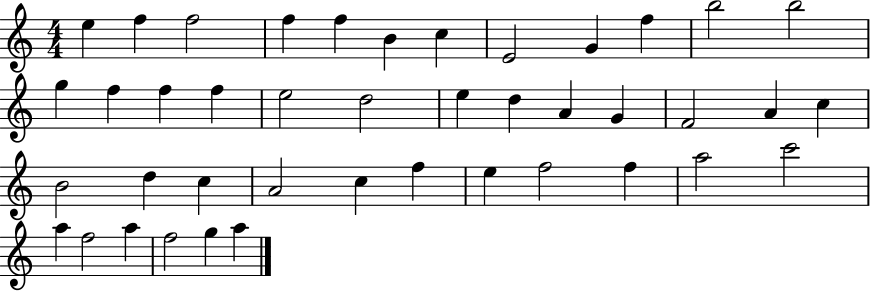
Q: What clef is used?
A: treble